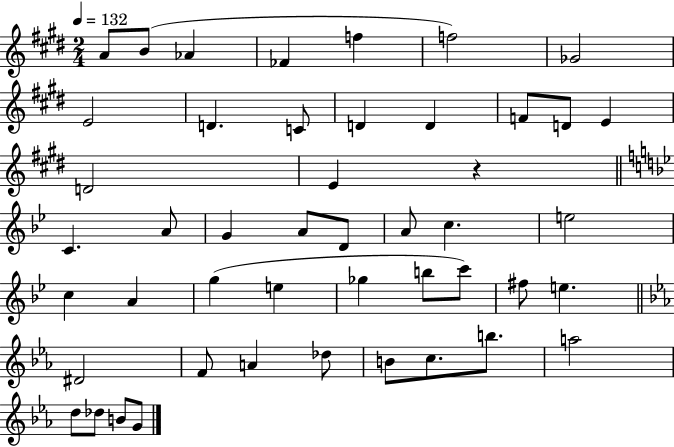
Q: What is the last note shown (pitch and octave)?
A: G4